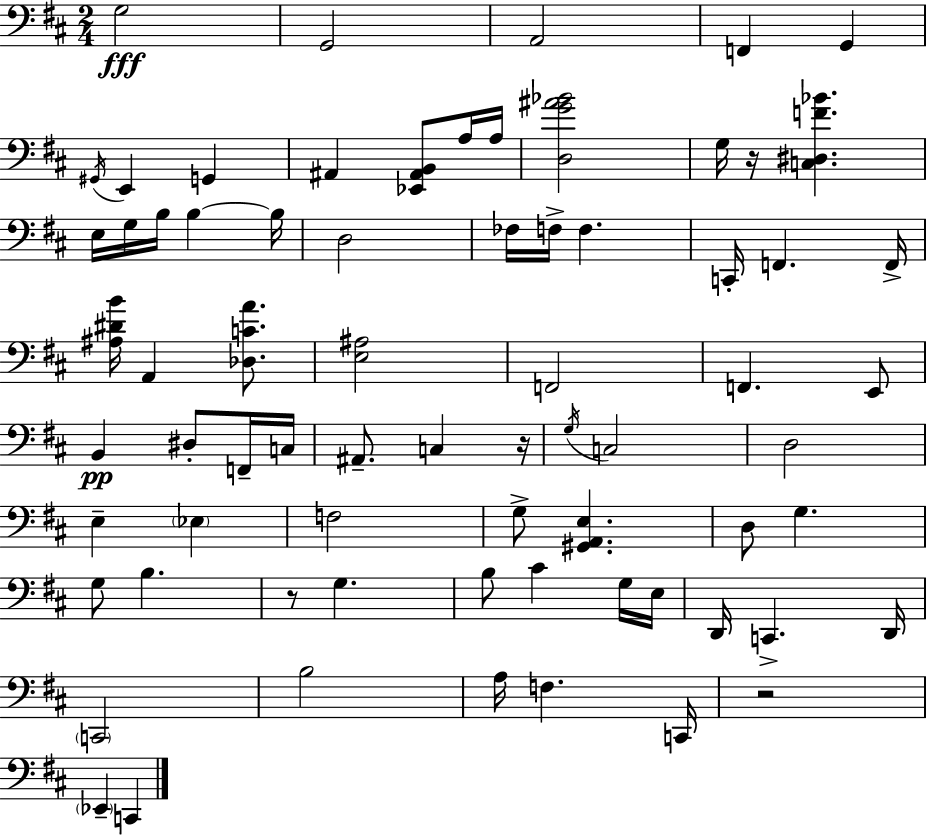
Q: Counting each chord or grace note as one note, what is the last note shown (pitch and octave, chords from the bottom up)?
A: C2